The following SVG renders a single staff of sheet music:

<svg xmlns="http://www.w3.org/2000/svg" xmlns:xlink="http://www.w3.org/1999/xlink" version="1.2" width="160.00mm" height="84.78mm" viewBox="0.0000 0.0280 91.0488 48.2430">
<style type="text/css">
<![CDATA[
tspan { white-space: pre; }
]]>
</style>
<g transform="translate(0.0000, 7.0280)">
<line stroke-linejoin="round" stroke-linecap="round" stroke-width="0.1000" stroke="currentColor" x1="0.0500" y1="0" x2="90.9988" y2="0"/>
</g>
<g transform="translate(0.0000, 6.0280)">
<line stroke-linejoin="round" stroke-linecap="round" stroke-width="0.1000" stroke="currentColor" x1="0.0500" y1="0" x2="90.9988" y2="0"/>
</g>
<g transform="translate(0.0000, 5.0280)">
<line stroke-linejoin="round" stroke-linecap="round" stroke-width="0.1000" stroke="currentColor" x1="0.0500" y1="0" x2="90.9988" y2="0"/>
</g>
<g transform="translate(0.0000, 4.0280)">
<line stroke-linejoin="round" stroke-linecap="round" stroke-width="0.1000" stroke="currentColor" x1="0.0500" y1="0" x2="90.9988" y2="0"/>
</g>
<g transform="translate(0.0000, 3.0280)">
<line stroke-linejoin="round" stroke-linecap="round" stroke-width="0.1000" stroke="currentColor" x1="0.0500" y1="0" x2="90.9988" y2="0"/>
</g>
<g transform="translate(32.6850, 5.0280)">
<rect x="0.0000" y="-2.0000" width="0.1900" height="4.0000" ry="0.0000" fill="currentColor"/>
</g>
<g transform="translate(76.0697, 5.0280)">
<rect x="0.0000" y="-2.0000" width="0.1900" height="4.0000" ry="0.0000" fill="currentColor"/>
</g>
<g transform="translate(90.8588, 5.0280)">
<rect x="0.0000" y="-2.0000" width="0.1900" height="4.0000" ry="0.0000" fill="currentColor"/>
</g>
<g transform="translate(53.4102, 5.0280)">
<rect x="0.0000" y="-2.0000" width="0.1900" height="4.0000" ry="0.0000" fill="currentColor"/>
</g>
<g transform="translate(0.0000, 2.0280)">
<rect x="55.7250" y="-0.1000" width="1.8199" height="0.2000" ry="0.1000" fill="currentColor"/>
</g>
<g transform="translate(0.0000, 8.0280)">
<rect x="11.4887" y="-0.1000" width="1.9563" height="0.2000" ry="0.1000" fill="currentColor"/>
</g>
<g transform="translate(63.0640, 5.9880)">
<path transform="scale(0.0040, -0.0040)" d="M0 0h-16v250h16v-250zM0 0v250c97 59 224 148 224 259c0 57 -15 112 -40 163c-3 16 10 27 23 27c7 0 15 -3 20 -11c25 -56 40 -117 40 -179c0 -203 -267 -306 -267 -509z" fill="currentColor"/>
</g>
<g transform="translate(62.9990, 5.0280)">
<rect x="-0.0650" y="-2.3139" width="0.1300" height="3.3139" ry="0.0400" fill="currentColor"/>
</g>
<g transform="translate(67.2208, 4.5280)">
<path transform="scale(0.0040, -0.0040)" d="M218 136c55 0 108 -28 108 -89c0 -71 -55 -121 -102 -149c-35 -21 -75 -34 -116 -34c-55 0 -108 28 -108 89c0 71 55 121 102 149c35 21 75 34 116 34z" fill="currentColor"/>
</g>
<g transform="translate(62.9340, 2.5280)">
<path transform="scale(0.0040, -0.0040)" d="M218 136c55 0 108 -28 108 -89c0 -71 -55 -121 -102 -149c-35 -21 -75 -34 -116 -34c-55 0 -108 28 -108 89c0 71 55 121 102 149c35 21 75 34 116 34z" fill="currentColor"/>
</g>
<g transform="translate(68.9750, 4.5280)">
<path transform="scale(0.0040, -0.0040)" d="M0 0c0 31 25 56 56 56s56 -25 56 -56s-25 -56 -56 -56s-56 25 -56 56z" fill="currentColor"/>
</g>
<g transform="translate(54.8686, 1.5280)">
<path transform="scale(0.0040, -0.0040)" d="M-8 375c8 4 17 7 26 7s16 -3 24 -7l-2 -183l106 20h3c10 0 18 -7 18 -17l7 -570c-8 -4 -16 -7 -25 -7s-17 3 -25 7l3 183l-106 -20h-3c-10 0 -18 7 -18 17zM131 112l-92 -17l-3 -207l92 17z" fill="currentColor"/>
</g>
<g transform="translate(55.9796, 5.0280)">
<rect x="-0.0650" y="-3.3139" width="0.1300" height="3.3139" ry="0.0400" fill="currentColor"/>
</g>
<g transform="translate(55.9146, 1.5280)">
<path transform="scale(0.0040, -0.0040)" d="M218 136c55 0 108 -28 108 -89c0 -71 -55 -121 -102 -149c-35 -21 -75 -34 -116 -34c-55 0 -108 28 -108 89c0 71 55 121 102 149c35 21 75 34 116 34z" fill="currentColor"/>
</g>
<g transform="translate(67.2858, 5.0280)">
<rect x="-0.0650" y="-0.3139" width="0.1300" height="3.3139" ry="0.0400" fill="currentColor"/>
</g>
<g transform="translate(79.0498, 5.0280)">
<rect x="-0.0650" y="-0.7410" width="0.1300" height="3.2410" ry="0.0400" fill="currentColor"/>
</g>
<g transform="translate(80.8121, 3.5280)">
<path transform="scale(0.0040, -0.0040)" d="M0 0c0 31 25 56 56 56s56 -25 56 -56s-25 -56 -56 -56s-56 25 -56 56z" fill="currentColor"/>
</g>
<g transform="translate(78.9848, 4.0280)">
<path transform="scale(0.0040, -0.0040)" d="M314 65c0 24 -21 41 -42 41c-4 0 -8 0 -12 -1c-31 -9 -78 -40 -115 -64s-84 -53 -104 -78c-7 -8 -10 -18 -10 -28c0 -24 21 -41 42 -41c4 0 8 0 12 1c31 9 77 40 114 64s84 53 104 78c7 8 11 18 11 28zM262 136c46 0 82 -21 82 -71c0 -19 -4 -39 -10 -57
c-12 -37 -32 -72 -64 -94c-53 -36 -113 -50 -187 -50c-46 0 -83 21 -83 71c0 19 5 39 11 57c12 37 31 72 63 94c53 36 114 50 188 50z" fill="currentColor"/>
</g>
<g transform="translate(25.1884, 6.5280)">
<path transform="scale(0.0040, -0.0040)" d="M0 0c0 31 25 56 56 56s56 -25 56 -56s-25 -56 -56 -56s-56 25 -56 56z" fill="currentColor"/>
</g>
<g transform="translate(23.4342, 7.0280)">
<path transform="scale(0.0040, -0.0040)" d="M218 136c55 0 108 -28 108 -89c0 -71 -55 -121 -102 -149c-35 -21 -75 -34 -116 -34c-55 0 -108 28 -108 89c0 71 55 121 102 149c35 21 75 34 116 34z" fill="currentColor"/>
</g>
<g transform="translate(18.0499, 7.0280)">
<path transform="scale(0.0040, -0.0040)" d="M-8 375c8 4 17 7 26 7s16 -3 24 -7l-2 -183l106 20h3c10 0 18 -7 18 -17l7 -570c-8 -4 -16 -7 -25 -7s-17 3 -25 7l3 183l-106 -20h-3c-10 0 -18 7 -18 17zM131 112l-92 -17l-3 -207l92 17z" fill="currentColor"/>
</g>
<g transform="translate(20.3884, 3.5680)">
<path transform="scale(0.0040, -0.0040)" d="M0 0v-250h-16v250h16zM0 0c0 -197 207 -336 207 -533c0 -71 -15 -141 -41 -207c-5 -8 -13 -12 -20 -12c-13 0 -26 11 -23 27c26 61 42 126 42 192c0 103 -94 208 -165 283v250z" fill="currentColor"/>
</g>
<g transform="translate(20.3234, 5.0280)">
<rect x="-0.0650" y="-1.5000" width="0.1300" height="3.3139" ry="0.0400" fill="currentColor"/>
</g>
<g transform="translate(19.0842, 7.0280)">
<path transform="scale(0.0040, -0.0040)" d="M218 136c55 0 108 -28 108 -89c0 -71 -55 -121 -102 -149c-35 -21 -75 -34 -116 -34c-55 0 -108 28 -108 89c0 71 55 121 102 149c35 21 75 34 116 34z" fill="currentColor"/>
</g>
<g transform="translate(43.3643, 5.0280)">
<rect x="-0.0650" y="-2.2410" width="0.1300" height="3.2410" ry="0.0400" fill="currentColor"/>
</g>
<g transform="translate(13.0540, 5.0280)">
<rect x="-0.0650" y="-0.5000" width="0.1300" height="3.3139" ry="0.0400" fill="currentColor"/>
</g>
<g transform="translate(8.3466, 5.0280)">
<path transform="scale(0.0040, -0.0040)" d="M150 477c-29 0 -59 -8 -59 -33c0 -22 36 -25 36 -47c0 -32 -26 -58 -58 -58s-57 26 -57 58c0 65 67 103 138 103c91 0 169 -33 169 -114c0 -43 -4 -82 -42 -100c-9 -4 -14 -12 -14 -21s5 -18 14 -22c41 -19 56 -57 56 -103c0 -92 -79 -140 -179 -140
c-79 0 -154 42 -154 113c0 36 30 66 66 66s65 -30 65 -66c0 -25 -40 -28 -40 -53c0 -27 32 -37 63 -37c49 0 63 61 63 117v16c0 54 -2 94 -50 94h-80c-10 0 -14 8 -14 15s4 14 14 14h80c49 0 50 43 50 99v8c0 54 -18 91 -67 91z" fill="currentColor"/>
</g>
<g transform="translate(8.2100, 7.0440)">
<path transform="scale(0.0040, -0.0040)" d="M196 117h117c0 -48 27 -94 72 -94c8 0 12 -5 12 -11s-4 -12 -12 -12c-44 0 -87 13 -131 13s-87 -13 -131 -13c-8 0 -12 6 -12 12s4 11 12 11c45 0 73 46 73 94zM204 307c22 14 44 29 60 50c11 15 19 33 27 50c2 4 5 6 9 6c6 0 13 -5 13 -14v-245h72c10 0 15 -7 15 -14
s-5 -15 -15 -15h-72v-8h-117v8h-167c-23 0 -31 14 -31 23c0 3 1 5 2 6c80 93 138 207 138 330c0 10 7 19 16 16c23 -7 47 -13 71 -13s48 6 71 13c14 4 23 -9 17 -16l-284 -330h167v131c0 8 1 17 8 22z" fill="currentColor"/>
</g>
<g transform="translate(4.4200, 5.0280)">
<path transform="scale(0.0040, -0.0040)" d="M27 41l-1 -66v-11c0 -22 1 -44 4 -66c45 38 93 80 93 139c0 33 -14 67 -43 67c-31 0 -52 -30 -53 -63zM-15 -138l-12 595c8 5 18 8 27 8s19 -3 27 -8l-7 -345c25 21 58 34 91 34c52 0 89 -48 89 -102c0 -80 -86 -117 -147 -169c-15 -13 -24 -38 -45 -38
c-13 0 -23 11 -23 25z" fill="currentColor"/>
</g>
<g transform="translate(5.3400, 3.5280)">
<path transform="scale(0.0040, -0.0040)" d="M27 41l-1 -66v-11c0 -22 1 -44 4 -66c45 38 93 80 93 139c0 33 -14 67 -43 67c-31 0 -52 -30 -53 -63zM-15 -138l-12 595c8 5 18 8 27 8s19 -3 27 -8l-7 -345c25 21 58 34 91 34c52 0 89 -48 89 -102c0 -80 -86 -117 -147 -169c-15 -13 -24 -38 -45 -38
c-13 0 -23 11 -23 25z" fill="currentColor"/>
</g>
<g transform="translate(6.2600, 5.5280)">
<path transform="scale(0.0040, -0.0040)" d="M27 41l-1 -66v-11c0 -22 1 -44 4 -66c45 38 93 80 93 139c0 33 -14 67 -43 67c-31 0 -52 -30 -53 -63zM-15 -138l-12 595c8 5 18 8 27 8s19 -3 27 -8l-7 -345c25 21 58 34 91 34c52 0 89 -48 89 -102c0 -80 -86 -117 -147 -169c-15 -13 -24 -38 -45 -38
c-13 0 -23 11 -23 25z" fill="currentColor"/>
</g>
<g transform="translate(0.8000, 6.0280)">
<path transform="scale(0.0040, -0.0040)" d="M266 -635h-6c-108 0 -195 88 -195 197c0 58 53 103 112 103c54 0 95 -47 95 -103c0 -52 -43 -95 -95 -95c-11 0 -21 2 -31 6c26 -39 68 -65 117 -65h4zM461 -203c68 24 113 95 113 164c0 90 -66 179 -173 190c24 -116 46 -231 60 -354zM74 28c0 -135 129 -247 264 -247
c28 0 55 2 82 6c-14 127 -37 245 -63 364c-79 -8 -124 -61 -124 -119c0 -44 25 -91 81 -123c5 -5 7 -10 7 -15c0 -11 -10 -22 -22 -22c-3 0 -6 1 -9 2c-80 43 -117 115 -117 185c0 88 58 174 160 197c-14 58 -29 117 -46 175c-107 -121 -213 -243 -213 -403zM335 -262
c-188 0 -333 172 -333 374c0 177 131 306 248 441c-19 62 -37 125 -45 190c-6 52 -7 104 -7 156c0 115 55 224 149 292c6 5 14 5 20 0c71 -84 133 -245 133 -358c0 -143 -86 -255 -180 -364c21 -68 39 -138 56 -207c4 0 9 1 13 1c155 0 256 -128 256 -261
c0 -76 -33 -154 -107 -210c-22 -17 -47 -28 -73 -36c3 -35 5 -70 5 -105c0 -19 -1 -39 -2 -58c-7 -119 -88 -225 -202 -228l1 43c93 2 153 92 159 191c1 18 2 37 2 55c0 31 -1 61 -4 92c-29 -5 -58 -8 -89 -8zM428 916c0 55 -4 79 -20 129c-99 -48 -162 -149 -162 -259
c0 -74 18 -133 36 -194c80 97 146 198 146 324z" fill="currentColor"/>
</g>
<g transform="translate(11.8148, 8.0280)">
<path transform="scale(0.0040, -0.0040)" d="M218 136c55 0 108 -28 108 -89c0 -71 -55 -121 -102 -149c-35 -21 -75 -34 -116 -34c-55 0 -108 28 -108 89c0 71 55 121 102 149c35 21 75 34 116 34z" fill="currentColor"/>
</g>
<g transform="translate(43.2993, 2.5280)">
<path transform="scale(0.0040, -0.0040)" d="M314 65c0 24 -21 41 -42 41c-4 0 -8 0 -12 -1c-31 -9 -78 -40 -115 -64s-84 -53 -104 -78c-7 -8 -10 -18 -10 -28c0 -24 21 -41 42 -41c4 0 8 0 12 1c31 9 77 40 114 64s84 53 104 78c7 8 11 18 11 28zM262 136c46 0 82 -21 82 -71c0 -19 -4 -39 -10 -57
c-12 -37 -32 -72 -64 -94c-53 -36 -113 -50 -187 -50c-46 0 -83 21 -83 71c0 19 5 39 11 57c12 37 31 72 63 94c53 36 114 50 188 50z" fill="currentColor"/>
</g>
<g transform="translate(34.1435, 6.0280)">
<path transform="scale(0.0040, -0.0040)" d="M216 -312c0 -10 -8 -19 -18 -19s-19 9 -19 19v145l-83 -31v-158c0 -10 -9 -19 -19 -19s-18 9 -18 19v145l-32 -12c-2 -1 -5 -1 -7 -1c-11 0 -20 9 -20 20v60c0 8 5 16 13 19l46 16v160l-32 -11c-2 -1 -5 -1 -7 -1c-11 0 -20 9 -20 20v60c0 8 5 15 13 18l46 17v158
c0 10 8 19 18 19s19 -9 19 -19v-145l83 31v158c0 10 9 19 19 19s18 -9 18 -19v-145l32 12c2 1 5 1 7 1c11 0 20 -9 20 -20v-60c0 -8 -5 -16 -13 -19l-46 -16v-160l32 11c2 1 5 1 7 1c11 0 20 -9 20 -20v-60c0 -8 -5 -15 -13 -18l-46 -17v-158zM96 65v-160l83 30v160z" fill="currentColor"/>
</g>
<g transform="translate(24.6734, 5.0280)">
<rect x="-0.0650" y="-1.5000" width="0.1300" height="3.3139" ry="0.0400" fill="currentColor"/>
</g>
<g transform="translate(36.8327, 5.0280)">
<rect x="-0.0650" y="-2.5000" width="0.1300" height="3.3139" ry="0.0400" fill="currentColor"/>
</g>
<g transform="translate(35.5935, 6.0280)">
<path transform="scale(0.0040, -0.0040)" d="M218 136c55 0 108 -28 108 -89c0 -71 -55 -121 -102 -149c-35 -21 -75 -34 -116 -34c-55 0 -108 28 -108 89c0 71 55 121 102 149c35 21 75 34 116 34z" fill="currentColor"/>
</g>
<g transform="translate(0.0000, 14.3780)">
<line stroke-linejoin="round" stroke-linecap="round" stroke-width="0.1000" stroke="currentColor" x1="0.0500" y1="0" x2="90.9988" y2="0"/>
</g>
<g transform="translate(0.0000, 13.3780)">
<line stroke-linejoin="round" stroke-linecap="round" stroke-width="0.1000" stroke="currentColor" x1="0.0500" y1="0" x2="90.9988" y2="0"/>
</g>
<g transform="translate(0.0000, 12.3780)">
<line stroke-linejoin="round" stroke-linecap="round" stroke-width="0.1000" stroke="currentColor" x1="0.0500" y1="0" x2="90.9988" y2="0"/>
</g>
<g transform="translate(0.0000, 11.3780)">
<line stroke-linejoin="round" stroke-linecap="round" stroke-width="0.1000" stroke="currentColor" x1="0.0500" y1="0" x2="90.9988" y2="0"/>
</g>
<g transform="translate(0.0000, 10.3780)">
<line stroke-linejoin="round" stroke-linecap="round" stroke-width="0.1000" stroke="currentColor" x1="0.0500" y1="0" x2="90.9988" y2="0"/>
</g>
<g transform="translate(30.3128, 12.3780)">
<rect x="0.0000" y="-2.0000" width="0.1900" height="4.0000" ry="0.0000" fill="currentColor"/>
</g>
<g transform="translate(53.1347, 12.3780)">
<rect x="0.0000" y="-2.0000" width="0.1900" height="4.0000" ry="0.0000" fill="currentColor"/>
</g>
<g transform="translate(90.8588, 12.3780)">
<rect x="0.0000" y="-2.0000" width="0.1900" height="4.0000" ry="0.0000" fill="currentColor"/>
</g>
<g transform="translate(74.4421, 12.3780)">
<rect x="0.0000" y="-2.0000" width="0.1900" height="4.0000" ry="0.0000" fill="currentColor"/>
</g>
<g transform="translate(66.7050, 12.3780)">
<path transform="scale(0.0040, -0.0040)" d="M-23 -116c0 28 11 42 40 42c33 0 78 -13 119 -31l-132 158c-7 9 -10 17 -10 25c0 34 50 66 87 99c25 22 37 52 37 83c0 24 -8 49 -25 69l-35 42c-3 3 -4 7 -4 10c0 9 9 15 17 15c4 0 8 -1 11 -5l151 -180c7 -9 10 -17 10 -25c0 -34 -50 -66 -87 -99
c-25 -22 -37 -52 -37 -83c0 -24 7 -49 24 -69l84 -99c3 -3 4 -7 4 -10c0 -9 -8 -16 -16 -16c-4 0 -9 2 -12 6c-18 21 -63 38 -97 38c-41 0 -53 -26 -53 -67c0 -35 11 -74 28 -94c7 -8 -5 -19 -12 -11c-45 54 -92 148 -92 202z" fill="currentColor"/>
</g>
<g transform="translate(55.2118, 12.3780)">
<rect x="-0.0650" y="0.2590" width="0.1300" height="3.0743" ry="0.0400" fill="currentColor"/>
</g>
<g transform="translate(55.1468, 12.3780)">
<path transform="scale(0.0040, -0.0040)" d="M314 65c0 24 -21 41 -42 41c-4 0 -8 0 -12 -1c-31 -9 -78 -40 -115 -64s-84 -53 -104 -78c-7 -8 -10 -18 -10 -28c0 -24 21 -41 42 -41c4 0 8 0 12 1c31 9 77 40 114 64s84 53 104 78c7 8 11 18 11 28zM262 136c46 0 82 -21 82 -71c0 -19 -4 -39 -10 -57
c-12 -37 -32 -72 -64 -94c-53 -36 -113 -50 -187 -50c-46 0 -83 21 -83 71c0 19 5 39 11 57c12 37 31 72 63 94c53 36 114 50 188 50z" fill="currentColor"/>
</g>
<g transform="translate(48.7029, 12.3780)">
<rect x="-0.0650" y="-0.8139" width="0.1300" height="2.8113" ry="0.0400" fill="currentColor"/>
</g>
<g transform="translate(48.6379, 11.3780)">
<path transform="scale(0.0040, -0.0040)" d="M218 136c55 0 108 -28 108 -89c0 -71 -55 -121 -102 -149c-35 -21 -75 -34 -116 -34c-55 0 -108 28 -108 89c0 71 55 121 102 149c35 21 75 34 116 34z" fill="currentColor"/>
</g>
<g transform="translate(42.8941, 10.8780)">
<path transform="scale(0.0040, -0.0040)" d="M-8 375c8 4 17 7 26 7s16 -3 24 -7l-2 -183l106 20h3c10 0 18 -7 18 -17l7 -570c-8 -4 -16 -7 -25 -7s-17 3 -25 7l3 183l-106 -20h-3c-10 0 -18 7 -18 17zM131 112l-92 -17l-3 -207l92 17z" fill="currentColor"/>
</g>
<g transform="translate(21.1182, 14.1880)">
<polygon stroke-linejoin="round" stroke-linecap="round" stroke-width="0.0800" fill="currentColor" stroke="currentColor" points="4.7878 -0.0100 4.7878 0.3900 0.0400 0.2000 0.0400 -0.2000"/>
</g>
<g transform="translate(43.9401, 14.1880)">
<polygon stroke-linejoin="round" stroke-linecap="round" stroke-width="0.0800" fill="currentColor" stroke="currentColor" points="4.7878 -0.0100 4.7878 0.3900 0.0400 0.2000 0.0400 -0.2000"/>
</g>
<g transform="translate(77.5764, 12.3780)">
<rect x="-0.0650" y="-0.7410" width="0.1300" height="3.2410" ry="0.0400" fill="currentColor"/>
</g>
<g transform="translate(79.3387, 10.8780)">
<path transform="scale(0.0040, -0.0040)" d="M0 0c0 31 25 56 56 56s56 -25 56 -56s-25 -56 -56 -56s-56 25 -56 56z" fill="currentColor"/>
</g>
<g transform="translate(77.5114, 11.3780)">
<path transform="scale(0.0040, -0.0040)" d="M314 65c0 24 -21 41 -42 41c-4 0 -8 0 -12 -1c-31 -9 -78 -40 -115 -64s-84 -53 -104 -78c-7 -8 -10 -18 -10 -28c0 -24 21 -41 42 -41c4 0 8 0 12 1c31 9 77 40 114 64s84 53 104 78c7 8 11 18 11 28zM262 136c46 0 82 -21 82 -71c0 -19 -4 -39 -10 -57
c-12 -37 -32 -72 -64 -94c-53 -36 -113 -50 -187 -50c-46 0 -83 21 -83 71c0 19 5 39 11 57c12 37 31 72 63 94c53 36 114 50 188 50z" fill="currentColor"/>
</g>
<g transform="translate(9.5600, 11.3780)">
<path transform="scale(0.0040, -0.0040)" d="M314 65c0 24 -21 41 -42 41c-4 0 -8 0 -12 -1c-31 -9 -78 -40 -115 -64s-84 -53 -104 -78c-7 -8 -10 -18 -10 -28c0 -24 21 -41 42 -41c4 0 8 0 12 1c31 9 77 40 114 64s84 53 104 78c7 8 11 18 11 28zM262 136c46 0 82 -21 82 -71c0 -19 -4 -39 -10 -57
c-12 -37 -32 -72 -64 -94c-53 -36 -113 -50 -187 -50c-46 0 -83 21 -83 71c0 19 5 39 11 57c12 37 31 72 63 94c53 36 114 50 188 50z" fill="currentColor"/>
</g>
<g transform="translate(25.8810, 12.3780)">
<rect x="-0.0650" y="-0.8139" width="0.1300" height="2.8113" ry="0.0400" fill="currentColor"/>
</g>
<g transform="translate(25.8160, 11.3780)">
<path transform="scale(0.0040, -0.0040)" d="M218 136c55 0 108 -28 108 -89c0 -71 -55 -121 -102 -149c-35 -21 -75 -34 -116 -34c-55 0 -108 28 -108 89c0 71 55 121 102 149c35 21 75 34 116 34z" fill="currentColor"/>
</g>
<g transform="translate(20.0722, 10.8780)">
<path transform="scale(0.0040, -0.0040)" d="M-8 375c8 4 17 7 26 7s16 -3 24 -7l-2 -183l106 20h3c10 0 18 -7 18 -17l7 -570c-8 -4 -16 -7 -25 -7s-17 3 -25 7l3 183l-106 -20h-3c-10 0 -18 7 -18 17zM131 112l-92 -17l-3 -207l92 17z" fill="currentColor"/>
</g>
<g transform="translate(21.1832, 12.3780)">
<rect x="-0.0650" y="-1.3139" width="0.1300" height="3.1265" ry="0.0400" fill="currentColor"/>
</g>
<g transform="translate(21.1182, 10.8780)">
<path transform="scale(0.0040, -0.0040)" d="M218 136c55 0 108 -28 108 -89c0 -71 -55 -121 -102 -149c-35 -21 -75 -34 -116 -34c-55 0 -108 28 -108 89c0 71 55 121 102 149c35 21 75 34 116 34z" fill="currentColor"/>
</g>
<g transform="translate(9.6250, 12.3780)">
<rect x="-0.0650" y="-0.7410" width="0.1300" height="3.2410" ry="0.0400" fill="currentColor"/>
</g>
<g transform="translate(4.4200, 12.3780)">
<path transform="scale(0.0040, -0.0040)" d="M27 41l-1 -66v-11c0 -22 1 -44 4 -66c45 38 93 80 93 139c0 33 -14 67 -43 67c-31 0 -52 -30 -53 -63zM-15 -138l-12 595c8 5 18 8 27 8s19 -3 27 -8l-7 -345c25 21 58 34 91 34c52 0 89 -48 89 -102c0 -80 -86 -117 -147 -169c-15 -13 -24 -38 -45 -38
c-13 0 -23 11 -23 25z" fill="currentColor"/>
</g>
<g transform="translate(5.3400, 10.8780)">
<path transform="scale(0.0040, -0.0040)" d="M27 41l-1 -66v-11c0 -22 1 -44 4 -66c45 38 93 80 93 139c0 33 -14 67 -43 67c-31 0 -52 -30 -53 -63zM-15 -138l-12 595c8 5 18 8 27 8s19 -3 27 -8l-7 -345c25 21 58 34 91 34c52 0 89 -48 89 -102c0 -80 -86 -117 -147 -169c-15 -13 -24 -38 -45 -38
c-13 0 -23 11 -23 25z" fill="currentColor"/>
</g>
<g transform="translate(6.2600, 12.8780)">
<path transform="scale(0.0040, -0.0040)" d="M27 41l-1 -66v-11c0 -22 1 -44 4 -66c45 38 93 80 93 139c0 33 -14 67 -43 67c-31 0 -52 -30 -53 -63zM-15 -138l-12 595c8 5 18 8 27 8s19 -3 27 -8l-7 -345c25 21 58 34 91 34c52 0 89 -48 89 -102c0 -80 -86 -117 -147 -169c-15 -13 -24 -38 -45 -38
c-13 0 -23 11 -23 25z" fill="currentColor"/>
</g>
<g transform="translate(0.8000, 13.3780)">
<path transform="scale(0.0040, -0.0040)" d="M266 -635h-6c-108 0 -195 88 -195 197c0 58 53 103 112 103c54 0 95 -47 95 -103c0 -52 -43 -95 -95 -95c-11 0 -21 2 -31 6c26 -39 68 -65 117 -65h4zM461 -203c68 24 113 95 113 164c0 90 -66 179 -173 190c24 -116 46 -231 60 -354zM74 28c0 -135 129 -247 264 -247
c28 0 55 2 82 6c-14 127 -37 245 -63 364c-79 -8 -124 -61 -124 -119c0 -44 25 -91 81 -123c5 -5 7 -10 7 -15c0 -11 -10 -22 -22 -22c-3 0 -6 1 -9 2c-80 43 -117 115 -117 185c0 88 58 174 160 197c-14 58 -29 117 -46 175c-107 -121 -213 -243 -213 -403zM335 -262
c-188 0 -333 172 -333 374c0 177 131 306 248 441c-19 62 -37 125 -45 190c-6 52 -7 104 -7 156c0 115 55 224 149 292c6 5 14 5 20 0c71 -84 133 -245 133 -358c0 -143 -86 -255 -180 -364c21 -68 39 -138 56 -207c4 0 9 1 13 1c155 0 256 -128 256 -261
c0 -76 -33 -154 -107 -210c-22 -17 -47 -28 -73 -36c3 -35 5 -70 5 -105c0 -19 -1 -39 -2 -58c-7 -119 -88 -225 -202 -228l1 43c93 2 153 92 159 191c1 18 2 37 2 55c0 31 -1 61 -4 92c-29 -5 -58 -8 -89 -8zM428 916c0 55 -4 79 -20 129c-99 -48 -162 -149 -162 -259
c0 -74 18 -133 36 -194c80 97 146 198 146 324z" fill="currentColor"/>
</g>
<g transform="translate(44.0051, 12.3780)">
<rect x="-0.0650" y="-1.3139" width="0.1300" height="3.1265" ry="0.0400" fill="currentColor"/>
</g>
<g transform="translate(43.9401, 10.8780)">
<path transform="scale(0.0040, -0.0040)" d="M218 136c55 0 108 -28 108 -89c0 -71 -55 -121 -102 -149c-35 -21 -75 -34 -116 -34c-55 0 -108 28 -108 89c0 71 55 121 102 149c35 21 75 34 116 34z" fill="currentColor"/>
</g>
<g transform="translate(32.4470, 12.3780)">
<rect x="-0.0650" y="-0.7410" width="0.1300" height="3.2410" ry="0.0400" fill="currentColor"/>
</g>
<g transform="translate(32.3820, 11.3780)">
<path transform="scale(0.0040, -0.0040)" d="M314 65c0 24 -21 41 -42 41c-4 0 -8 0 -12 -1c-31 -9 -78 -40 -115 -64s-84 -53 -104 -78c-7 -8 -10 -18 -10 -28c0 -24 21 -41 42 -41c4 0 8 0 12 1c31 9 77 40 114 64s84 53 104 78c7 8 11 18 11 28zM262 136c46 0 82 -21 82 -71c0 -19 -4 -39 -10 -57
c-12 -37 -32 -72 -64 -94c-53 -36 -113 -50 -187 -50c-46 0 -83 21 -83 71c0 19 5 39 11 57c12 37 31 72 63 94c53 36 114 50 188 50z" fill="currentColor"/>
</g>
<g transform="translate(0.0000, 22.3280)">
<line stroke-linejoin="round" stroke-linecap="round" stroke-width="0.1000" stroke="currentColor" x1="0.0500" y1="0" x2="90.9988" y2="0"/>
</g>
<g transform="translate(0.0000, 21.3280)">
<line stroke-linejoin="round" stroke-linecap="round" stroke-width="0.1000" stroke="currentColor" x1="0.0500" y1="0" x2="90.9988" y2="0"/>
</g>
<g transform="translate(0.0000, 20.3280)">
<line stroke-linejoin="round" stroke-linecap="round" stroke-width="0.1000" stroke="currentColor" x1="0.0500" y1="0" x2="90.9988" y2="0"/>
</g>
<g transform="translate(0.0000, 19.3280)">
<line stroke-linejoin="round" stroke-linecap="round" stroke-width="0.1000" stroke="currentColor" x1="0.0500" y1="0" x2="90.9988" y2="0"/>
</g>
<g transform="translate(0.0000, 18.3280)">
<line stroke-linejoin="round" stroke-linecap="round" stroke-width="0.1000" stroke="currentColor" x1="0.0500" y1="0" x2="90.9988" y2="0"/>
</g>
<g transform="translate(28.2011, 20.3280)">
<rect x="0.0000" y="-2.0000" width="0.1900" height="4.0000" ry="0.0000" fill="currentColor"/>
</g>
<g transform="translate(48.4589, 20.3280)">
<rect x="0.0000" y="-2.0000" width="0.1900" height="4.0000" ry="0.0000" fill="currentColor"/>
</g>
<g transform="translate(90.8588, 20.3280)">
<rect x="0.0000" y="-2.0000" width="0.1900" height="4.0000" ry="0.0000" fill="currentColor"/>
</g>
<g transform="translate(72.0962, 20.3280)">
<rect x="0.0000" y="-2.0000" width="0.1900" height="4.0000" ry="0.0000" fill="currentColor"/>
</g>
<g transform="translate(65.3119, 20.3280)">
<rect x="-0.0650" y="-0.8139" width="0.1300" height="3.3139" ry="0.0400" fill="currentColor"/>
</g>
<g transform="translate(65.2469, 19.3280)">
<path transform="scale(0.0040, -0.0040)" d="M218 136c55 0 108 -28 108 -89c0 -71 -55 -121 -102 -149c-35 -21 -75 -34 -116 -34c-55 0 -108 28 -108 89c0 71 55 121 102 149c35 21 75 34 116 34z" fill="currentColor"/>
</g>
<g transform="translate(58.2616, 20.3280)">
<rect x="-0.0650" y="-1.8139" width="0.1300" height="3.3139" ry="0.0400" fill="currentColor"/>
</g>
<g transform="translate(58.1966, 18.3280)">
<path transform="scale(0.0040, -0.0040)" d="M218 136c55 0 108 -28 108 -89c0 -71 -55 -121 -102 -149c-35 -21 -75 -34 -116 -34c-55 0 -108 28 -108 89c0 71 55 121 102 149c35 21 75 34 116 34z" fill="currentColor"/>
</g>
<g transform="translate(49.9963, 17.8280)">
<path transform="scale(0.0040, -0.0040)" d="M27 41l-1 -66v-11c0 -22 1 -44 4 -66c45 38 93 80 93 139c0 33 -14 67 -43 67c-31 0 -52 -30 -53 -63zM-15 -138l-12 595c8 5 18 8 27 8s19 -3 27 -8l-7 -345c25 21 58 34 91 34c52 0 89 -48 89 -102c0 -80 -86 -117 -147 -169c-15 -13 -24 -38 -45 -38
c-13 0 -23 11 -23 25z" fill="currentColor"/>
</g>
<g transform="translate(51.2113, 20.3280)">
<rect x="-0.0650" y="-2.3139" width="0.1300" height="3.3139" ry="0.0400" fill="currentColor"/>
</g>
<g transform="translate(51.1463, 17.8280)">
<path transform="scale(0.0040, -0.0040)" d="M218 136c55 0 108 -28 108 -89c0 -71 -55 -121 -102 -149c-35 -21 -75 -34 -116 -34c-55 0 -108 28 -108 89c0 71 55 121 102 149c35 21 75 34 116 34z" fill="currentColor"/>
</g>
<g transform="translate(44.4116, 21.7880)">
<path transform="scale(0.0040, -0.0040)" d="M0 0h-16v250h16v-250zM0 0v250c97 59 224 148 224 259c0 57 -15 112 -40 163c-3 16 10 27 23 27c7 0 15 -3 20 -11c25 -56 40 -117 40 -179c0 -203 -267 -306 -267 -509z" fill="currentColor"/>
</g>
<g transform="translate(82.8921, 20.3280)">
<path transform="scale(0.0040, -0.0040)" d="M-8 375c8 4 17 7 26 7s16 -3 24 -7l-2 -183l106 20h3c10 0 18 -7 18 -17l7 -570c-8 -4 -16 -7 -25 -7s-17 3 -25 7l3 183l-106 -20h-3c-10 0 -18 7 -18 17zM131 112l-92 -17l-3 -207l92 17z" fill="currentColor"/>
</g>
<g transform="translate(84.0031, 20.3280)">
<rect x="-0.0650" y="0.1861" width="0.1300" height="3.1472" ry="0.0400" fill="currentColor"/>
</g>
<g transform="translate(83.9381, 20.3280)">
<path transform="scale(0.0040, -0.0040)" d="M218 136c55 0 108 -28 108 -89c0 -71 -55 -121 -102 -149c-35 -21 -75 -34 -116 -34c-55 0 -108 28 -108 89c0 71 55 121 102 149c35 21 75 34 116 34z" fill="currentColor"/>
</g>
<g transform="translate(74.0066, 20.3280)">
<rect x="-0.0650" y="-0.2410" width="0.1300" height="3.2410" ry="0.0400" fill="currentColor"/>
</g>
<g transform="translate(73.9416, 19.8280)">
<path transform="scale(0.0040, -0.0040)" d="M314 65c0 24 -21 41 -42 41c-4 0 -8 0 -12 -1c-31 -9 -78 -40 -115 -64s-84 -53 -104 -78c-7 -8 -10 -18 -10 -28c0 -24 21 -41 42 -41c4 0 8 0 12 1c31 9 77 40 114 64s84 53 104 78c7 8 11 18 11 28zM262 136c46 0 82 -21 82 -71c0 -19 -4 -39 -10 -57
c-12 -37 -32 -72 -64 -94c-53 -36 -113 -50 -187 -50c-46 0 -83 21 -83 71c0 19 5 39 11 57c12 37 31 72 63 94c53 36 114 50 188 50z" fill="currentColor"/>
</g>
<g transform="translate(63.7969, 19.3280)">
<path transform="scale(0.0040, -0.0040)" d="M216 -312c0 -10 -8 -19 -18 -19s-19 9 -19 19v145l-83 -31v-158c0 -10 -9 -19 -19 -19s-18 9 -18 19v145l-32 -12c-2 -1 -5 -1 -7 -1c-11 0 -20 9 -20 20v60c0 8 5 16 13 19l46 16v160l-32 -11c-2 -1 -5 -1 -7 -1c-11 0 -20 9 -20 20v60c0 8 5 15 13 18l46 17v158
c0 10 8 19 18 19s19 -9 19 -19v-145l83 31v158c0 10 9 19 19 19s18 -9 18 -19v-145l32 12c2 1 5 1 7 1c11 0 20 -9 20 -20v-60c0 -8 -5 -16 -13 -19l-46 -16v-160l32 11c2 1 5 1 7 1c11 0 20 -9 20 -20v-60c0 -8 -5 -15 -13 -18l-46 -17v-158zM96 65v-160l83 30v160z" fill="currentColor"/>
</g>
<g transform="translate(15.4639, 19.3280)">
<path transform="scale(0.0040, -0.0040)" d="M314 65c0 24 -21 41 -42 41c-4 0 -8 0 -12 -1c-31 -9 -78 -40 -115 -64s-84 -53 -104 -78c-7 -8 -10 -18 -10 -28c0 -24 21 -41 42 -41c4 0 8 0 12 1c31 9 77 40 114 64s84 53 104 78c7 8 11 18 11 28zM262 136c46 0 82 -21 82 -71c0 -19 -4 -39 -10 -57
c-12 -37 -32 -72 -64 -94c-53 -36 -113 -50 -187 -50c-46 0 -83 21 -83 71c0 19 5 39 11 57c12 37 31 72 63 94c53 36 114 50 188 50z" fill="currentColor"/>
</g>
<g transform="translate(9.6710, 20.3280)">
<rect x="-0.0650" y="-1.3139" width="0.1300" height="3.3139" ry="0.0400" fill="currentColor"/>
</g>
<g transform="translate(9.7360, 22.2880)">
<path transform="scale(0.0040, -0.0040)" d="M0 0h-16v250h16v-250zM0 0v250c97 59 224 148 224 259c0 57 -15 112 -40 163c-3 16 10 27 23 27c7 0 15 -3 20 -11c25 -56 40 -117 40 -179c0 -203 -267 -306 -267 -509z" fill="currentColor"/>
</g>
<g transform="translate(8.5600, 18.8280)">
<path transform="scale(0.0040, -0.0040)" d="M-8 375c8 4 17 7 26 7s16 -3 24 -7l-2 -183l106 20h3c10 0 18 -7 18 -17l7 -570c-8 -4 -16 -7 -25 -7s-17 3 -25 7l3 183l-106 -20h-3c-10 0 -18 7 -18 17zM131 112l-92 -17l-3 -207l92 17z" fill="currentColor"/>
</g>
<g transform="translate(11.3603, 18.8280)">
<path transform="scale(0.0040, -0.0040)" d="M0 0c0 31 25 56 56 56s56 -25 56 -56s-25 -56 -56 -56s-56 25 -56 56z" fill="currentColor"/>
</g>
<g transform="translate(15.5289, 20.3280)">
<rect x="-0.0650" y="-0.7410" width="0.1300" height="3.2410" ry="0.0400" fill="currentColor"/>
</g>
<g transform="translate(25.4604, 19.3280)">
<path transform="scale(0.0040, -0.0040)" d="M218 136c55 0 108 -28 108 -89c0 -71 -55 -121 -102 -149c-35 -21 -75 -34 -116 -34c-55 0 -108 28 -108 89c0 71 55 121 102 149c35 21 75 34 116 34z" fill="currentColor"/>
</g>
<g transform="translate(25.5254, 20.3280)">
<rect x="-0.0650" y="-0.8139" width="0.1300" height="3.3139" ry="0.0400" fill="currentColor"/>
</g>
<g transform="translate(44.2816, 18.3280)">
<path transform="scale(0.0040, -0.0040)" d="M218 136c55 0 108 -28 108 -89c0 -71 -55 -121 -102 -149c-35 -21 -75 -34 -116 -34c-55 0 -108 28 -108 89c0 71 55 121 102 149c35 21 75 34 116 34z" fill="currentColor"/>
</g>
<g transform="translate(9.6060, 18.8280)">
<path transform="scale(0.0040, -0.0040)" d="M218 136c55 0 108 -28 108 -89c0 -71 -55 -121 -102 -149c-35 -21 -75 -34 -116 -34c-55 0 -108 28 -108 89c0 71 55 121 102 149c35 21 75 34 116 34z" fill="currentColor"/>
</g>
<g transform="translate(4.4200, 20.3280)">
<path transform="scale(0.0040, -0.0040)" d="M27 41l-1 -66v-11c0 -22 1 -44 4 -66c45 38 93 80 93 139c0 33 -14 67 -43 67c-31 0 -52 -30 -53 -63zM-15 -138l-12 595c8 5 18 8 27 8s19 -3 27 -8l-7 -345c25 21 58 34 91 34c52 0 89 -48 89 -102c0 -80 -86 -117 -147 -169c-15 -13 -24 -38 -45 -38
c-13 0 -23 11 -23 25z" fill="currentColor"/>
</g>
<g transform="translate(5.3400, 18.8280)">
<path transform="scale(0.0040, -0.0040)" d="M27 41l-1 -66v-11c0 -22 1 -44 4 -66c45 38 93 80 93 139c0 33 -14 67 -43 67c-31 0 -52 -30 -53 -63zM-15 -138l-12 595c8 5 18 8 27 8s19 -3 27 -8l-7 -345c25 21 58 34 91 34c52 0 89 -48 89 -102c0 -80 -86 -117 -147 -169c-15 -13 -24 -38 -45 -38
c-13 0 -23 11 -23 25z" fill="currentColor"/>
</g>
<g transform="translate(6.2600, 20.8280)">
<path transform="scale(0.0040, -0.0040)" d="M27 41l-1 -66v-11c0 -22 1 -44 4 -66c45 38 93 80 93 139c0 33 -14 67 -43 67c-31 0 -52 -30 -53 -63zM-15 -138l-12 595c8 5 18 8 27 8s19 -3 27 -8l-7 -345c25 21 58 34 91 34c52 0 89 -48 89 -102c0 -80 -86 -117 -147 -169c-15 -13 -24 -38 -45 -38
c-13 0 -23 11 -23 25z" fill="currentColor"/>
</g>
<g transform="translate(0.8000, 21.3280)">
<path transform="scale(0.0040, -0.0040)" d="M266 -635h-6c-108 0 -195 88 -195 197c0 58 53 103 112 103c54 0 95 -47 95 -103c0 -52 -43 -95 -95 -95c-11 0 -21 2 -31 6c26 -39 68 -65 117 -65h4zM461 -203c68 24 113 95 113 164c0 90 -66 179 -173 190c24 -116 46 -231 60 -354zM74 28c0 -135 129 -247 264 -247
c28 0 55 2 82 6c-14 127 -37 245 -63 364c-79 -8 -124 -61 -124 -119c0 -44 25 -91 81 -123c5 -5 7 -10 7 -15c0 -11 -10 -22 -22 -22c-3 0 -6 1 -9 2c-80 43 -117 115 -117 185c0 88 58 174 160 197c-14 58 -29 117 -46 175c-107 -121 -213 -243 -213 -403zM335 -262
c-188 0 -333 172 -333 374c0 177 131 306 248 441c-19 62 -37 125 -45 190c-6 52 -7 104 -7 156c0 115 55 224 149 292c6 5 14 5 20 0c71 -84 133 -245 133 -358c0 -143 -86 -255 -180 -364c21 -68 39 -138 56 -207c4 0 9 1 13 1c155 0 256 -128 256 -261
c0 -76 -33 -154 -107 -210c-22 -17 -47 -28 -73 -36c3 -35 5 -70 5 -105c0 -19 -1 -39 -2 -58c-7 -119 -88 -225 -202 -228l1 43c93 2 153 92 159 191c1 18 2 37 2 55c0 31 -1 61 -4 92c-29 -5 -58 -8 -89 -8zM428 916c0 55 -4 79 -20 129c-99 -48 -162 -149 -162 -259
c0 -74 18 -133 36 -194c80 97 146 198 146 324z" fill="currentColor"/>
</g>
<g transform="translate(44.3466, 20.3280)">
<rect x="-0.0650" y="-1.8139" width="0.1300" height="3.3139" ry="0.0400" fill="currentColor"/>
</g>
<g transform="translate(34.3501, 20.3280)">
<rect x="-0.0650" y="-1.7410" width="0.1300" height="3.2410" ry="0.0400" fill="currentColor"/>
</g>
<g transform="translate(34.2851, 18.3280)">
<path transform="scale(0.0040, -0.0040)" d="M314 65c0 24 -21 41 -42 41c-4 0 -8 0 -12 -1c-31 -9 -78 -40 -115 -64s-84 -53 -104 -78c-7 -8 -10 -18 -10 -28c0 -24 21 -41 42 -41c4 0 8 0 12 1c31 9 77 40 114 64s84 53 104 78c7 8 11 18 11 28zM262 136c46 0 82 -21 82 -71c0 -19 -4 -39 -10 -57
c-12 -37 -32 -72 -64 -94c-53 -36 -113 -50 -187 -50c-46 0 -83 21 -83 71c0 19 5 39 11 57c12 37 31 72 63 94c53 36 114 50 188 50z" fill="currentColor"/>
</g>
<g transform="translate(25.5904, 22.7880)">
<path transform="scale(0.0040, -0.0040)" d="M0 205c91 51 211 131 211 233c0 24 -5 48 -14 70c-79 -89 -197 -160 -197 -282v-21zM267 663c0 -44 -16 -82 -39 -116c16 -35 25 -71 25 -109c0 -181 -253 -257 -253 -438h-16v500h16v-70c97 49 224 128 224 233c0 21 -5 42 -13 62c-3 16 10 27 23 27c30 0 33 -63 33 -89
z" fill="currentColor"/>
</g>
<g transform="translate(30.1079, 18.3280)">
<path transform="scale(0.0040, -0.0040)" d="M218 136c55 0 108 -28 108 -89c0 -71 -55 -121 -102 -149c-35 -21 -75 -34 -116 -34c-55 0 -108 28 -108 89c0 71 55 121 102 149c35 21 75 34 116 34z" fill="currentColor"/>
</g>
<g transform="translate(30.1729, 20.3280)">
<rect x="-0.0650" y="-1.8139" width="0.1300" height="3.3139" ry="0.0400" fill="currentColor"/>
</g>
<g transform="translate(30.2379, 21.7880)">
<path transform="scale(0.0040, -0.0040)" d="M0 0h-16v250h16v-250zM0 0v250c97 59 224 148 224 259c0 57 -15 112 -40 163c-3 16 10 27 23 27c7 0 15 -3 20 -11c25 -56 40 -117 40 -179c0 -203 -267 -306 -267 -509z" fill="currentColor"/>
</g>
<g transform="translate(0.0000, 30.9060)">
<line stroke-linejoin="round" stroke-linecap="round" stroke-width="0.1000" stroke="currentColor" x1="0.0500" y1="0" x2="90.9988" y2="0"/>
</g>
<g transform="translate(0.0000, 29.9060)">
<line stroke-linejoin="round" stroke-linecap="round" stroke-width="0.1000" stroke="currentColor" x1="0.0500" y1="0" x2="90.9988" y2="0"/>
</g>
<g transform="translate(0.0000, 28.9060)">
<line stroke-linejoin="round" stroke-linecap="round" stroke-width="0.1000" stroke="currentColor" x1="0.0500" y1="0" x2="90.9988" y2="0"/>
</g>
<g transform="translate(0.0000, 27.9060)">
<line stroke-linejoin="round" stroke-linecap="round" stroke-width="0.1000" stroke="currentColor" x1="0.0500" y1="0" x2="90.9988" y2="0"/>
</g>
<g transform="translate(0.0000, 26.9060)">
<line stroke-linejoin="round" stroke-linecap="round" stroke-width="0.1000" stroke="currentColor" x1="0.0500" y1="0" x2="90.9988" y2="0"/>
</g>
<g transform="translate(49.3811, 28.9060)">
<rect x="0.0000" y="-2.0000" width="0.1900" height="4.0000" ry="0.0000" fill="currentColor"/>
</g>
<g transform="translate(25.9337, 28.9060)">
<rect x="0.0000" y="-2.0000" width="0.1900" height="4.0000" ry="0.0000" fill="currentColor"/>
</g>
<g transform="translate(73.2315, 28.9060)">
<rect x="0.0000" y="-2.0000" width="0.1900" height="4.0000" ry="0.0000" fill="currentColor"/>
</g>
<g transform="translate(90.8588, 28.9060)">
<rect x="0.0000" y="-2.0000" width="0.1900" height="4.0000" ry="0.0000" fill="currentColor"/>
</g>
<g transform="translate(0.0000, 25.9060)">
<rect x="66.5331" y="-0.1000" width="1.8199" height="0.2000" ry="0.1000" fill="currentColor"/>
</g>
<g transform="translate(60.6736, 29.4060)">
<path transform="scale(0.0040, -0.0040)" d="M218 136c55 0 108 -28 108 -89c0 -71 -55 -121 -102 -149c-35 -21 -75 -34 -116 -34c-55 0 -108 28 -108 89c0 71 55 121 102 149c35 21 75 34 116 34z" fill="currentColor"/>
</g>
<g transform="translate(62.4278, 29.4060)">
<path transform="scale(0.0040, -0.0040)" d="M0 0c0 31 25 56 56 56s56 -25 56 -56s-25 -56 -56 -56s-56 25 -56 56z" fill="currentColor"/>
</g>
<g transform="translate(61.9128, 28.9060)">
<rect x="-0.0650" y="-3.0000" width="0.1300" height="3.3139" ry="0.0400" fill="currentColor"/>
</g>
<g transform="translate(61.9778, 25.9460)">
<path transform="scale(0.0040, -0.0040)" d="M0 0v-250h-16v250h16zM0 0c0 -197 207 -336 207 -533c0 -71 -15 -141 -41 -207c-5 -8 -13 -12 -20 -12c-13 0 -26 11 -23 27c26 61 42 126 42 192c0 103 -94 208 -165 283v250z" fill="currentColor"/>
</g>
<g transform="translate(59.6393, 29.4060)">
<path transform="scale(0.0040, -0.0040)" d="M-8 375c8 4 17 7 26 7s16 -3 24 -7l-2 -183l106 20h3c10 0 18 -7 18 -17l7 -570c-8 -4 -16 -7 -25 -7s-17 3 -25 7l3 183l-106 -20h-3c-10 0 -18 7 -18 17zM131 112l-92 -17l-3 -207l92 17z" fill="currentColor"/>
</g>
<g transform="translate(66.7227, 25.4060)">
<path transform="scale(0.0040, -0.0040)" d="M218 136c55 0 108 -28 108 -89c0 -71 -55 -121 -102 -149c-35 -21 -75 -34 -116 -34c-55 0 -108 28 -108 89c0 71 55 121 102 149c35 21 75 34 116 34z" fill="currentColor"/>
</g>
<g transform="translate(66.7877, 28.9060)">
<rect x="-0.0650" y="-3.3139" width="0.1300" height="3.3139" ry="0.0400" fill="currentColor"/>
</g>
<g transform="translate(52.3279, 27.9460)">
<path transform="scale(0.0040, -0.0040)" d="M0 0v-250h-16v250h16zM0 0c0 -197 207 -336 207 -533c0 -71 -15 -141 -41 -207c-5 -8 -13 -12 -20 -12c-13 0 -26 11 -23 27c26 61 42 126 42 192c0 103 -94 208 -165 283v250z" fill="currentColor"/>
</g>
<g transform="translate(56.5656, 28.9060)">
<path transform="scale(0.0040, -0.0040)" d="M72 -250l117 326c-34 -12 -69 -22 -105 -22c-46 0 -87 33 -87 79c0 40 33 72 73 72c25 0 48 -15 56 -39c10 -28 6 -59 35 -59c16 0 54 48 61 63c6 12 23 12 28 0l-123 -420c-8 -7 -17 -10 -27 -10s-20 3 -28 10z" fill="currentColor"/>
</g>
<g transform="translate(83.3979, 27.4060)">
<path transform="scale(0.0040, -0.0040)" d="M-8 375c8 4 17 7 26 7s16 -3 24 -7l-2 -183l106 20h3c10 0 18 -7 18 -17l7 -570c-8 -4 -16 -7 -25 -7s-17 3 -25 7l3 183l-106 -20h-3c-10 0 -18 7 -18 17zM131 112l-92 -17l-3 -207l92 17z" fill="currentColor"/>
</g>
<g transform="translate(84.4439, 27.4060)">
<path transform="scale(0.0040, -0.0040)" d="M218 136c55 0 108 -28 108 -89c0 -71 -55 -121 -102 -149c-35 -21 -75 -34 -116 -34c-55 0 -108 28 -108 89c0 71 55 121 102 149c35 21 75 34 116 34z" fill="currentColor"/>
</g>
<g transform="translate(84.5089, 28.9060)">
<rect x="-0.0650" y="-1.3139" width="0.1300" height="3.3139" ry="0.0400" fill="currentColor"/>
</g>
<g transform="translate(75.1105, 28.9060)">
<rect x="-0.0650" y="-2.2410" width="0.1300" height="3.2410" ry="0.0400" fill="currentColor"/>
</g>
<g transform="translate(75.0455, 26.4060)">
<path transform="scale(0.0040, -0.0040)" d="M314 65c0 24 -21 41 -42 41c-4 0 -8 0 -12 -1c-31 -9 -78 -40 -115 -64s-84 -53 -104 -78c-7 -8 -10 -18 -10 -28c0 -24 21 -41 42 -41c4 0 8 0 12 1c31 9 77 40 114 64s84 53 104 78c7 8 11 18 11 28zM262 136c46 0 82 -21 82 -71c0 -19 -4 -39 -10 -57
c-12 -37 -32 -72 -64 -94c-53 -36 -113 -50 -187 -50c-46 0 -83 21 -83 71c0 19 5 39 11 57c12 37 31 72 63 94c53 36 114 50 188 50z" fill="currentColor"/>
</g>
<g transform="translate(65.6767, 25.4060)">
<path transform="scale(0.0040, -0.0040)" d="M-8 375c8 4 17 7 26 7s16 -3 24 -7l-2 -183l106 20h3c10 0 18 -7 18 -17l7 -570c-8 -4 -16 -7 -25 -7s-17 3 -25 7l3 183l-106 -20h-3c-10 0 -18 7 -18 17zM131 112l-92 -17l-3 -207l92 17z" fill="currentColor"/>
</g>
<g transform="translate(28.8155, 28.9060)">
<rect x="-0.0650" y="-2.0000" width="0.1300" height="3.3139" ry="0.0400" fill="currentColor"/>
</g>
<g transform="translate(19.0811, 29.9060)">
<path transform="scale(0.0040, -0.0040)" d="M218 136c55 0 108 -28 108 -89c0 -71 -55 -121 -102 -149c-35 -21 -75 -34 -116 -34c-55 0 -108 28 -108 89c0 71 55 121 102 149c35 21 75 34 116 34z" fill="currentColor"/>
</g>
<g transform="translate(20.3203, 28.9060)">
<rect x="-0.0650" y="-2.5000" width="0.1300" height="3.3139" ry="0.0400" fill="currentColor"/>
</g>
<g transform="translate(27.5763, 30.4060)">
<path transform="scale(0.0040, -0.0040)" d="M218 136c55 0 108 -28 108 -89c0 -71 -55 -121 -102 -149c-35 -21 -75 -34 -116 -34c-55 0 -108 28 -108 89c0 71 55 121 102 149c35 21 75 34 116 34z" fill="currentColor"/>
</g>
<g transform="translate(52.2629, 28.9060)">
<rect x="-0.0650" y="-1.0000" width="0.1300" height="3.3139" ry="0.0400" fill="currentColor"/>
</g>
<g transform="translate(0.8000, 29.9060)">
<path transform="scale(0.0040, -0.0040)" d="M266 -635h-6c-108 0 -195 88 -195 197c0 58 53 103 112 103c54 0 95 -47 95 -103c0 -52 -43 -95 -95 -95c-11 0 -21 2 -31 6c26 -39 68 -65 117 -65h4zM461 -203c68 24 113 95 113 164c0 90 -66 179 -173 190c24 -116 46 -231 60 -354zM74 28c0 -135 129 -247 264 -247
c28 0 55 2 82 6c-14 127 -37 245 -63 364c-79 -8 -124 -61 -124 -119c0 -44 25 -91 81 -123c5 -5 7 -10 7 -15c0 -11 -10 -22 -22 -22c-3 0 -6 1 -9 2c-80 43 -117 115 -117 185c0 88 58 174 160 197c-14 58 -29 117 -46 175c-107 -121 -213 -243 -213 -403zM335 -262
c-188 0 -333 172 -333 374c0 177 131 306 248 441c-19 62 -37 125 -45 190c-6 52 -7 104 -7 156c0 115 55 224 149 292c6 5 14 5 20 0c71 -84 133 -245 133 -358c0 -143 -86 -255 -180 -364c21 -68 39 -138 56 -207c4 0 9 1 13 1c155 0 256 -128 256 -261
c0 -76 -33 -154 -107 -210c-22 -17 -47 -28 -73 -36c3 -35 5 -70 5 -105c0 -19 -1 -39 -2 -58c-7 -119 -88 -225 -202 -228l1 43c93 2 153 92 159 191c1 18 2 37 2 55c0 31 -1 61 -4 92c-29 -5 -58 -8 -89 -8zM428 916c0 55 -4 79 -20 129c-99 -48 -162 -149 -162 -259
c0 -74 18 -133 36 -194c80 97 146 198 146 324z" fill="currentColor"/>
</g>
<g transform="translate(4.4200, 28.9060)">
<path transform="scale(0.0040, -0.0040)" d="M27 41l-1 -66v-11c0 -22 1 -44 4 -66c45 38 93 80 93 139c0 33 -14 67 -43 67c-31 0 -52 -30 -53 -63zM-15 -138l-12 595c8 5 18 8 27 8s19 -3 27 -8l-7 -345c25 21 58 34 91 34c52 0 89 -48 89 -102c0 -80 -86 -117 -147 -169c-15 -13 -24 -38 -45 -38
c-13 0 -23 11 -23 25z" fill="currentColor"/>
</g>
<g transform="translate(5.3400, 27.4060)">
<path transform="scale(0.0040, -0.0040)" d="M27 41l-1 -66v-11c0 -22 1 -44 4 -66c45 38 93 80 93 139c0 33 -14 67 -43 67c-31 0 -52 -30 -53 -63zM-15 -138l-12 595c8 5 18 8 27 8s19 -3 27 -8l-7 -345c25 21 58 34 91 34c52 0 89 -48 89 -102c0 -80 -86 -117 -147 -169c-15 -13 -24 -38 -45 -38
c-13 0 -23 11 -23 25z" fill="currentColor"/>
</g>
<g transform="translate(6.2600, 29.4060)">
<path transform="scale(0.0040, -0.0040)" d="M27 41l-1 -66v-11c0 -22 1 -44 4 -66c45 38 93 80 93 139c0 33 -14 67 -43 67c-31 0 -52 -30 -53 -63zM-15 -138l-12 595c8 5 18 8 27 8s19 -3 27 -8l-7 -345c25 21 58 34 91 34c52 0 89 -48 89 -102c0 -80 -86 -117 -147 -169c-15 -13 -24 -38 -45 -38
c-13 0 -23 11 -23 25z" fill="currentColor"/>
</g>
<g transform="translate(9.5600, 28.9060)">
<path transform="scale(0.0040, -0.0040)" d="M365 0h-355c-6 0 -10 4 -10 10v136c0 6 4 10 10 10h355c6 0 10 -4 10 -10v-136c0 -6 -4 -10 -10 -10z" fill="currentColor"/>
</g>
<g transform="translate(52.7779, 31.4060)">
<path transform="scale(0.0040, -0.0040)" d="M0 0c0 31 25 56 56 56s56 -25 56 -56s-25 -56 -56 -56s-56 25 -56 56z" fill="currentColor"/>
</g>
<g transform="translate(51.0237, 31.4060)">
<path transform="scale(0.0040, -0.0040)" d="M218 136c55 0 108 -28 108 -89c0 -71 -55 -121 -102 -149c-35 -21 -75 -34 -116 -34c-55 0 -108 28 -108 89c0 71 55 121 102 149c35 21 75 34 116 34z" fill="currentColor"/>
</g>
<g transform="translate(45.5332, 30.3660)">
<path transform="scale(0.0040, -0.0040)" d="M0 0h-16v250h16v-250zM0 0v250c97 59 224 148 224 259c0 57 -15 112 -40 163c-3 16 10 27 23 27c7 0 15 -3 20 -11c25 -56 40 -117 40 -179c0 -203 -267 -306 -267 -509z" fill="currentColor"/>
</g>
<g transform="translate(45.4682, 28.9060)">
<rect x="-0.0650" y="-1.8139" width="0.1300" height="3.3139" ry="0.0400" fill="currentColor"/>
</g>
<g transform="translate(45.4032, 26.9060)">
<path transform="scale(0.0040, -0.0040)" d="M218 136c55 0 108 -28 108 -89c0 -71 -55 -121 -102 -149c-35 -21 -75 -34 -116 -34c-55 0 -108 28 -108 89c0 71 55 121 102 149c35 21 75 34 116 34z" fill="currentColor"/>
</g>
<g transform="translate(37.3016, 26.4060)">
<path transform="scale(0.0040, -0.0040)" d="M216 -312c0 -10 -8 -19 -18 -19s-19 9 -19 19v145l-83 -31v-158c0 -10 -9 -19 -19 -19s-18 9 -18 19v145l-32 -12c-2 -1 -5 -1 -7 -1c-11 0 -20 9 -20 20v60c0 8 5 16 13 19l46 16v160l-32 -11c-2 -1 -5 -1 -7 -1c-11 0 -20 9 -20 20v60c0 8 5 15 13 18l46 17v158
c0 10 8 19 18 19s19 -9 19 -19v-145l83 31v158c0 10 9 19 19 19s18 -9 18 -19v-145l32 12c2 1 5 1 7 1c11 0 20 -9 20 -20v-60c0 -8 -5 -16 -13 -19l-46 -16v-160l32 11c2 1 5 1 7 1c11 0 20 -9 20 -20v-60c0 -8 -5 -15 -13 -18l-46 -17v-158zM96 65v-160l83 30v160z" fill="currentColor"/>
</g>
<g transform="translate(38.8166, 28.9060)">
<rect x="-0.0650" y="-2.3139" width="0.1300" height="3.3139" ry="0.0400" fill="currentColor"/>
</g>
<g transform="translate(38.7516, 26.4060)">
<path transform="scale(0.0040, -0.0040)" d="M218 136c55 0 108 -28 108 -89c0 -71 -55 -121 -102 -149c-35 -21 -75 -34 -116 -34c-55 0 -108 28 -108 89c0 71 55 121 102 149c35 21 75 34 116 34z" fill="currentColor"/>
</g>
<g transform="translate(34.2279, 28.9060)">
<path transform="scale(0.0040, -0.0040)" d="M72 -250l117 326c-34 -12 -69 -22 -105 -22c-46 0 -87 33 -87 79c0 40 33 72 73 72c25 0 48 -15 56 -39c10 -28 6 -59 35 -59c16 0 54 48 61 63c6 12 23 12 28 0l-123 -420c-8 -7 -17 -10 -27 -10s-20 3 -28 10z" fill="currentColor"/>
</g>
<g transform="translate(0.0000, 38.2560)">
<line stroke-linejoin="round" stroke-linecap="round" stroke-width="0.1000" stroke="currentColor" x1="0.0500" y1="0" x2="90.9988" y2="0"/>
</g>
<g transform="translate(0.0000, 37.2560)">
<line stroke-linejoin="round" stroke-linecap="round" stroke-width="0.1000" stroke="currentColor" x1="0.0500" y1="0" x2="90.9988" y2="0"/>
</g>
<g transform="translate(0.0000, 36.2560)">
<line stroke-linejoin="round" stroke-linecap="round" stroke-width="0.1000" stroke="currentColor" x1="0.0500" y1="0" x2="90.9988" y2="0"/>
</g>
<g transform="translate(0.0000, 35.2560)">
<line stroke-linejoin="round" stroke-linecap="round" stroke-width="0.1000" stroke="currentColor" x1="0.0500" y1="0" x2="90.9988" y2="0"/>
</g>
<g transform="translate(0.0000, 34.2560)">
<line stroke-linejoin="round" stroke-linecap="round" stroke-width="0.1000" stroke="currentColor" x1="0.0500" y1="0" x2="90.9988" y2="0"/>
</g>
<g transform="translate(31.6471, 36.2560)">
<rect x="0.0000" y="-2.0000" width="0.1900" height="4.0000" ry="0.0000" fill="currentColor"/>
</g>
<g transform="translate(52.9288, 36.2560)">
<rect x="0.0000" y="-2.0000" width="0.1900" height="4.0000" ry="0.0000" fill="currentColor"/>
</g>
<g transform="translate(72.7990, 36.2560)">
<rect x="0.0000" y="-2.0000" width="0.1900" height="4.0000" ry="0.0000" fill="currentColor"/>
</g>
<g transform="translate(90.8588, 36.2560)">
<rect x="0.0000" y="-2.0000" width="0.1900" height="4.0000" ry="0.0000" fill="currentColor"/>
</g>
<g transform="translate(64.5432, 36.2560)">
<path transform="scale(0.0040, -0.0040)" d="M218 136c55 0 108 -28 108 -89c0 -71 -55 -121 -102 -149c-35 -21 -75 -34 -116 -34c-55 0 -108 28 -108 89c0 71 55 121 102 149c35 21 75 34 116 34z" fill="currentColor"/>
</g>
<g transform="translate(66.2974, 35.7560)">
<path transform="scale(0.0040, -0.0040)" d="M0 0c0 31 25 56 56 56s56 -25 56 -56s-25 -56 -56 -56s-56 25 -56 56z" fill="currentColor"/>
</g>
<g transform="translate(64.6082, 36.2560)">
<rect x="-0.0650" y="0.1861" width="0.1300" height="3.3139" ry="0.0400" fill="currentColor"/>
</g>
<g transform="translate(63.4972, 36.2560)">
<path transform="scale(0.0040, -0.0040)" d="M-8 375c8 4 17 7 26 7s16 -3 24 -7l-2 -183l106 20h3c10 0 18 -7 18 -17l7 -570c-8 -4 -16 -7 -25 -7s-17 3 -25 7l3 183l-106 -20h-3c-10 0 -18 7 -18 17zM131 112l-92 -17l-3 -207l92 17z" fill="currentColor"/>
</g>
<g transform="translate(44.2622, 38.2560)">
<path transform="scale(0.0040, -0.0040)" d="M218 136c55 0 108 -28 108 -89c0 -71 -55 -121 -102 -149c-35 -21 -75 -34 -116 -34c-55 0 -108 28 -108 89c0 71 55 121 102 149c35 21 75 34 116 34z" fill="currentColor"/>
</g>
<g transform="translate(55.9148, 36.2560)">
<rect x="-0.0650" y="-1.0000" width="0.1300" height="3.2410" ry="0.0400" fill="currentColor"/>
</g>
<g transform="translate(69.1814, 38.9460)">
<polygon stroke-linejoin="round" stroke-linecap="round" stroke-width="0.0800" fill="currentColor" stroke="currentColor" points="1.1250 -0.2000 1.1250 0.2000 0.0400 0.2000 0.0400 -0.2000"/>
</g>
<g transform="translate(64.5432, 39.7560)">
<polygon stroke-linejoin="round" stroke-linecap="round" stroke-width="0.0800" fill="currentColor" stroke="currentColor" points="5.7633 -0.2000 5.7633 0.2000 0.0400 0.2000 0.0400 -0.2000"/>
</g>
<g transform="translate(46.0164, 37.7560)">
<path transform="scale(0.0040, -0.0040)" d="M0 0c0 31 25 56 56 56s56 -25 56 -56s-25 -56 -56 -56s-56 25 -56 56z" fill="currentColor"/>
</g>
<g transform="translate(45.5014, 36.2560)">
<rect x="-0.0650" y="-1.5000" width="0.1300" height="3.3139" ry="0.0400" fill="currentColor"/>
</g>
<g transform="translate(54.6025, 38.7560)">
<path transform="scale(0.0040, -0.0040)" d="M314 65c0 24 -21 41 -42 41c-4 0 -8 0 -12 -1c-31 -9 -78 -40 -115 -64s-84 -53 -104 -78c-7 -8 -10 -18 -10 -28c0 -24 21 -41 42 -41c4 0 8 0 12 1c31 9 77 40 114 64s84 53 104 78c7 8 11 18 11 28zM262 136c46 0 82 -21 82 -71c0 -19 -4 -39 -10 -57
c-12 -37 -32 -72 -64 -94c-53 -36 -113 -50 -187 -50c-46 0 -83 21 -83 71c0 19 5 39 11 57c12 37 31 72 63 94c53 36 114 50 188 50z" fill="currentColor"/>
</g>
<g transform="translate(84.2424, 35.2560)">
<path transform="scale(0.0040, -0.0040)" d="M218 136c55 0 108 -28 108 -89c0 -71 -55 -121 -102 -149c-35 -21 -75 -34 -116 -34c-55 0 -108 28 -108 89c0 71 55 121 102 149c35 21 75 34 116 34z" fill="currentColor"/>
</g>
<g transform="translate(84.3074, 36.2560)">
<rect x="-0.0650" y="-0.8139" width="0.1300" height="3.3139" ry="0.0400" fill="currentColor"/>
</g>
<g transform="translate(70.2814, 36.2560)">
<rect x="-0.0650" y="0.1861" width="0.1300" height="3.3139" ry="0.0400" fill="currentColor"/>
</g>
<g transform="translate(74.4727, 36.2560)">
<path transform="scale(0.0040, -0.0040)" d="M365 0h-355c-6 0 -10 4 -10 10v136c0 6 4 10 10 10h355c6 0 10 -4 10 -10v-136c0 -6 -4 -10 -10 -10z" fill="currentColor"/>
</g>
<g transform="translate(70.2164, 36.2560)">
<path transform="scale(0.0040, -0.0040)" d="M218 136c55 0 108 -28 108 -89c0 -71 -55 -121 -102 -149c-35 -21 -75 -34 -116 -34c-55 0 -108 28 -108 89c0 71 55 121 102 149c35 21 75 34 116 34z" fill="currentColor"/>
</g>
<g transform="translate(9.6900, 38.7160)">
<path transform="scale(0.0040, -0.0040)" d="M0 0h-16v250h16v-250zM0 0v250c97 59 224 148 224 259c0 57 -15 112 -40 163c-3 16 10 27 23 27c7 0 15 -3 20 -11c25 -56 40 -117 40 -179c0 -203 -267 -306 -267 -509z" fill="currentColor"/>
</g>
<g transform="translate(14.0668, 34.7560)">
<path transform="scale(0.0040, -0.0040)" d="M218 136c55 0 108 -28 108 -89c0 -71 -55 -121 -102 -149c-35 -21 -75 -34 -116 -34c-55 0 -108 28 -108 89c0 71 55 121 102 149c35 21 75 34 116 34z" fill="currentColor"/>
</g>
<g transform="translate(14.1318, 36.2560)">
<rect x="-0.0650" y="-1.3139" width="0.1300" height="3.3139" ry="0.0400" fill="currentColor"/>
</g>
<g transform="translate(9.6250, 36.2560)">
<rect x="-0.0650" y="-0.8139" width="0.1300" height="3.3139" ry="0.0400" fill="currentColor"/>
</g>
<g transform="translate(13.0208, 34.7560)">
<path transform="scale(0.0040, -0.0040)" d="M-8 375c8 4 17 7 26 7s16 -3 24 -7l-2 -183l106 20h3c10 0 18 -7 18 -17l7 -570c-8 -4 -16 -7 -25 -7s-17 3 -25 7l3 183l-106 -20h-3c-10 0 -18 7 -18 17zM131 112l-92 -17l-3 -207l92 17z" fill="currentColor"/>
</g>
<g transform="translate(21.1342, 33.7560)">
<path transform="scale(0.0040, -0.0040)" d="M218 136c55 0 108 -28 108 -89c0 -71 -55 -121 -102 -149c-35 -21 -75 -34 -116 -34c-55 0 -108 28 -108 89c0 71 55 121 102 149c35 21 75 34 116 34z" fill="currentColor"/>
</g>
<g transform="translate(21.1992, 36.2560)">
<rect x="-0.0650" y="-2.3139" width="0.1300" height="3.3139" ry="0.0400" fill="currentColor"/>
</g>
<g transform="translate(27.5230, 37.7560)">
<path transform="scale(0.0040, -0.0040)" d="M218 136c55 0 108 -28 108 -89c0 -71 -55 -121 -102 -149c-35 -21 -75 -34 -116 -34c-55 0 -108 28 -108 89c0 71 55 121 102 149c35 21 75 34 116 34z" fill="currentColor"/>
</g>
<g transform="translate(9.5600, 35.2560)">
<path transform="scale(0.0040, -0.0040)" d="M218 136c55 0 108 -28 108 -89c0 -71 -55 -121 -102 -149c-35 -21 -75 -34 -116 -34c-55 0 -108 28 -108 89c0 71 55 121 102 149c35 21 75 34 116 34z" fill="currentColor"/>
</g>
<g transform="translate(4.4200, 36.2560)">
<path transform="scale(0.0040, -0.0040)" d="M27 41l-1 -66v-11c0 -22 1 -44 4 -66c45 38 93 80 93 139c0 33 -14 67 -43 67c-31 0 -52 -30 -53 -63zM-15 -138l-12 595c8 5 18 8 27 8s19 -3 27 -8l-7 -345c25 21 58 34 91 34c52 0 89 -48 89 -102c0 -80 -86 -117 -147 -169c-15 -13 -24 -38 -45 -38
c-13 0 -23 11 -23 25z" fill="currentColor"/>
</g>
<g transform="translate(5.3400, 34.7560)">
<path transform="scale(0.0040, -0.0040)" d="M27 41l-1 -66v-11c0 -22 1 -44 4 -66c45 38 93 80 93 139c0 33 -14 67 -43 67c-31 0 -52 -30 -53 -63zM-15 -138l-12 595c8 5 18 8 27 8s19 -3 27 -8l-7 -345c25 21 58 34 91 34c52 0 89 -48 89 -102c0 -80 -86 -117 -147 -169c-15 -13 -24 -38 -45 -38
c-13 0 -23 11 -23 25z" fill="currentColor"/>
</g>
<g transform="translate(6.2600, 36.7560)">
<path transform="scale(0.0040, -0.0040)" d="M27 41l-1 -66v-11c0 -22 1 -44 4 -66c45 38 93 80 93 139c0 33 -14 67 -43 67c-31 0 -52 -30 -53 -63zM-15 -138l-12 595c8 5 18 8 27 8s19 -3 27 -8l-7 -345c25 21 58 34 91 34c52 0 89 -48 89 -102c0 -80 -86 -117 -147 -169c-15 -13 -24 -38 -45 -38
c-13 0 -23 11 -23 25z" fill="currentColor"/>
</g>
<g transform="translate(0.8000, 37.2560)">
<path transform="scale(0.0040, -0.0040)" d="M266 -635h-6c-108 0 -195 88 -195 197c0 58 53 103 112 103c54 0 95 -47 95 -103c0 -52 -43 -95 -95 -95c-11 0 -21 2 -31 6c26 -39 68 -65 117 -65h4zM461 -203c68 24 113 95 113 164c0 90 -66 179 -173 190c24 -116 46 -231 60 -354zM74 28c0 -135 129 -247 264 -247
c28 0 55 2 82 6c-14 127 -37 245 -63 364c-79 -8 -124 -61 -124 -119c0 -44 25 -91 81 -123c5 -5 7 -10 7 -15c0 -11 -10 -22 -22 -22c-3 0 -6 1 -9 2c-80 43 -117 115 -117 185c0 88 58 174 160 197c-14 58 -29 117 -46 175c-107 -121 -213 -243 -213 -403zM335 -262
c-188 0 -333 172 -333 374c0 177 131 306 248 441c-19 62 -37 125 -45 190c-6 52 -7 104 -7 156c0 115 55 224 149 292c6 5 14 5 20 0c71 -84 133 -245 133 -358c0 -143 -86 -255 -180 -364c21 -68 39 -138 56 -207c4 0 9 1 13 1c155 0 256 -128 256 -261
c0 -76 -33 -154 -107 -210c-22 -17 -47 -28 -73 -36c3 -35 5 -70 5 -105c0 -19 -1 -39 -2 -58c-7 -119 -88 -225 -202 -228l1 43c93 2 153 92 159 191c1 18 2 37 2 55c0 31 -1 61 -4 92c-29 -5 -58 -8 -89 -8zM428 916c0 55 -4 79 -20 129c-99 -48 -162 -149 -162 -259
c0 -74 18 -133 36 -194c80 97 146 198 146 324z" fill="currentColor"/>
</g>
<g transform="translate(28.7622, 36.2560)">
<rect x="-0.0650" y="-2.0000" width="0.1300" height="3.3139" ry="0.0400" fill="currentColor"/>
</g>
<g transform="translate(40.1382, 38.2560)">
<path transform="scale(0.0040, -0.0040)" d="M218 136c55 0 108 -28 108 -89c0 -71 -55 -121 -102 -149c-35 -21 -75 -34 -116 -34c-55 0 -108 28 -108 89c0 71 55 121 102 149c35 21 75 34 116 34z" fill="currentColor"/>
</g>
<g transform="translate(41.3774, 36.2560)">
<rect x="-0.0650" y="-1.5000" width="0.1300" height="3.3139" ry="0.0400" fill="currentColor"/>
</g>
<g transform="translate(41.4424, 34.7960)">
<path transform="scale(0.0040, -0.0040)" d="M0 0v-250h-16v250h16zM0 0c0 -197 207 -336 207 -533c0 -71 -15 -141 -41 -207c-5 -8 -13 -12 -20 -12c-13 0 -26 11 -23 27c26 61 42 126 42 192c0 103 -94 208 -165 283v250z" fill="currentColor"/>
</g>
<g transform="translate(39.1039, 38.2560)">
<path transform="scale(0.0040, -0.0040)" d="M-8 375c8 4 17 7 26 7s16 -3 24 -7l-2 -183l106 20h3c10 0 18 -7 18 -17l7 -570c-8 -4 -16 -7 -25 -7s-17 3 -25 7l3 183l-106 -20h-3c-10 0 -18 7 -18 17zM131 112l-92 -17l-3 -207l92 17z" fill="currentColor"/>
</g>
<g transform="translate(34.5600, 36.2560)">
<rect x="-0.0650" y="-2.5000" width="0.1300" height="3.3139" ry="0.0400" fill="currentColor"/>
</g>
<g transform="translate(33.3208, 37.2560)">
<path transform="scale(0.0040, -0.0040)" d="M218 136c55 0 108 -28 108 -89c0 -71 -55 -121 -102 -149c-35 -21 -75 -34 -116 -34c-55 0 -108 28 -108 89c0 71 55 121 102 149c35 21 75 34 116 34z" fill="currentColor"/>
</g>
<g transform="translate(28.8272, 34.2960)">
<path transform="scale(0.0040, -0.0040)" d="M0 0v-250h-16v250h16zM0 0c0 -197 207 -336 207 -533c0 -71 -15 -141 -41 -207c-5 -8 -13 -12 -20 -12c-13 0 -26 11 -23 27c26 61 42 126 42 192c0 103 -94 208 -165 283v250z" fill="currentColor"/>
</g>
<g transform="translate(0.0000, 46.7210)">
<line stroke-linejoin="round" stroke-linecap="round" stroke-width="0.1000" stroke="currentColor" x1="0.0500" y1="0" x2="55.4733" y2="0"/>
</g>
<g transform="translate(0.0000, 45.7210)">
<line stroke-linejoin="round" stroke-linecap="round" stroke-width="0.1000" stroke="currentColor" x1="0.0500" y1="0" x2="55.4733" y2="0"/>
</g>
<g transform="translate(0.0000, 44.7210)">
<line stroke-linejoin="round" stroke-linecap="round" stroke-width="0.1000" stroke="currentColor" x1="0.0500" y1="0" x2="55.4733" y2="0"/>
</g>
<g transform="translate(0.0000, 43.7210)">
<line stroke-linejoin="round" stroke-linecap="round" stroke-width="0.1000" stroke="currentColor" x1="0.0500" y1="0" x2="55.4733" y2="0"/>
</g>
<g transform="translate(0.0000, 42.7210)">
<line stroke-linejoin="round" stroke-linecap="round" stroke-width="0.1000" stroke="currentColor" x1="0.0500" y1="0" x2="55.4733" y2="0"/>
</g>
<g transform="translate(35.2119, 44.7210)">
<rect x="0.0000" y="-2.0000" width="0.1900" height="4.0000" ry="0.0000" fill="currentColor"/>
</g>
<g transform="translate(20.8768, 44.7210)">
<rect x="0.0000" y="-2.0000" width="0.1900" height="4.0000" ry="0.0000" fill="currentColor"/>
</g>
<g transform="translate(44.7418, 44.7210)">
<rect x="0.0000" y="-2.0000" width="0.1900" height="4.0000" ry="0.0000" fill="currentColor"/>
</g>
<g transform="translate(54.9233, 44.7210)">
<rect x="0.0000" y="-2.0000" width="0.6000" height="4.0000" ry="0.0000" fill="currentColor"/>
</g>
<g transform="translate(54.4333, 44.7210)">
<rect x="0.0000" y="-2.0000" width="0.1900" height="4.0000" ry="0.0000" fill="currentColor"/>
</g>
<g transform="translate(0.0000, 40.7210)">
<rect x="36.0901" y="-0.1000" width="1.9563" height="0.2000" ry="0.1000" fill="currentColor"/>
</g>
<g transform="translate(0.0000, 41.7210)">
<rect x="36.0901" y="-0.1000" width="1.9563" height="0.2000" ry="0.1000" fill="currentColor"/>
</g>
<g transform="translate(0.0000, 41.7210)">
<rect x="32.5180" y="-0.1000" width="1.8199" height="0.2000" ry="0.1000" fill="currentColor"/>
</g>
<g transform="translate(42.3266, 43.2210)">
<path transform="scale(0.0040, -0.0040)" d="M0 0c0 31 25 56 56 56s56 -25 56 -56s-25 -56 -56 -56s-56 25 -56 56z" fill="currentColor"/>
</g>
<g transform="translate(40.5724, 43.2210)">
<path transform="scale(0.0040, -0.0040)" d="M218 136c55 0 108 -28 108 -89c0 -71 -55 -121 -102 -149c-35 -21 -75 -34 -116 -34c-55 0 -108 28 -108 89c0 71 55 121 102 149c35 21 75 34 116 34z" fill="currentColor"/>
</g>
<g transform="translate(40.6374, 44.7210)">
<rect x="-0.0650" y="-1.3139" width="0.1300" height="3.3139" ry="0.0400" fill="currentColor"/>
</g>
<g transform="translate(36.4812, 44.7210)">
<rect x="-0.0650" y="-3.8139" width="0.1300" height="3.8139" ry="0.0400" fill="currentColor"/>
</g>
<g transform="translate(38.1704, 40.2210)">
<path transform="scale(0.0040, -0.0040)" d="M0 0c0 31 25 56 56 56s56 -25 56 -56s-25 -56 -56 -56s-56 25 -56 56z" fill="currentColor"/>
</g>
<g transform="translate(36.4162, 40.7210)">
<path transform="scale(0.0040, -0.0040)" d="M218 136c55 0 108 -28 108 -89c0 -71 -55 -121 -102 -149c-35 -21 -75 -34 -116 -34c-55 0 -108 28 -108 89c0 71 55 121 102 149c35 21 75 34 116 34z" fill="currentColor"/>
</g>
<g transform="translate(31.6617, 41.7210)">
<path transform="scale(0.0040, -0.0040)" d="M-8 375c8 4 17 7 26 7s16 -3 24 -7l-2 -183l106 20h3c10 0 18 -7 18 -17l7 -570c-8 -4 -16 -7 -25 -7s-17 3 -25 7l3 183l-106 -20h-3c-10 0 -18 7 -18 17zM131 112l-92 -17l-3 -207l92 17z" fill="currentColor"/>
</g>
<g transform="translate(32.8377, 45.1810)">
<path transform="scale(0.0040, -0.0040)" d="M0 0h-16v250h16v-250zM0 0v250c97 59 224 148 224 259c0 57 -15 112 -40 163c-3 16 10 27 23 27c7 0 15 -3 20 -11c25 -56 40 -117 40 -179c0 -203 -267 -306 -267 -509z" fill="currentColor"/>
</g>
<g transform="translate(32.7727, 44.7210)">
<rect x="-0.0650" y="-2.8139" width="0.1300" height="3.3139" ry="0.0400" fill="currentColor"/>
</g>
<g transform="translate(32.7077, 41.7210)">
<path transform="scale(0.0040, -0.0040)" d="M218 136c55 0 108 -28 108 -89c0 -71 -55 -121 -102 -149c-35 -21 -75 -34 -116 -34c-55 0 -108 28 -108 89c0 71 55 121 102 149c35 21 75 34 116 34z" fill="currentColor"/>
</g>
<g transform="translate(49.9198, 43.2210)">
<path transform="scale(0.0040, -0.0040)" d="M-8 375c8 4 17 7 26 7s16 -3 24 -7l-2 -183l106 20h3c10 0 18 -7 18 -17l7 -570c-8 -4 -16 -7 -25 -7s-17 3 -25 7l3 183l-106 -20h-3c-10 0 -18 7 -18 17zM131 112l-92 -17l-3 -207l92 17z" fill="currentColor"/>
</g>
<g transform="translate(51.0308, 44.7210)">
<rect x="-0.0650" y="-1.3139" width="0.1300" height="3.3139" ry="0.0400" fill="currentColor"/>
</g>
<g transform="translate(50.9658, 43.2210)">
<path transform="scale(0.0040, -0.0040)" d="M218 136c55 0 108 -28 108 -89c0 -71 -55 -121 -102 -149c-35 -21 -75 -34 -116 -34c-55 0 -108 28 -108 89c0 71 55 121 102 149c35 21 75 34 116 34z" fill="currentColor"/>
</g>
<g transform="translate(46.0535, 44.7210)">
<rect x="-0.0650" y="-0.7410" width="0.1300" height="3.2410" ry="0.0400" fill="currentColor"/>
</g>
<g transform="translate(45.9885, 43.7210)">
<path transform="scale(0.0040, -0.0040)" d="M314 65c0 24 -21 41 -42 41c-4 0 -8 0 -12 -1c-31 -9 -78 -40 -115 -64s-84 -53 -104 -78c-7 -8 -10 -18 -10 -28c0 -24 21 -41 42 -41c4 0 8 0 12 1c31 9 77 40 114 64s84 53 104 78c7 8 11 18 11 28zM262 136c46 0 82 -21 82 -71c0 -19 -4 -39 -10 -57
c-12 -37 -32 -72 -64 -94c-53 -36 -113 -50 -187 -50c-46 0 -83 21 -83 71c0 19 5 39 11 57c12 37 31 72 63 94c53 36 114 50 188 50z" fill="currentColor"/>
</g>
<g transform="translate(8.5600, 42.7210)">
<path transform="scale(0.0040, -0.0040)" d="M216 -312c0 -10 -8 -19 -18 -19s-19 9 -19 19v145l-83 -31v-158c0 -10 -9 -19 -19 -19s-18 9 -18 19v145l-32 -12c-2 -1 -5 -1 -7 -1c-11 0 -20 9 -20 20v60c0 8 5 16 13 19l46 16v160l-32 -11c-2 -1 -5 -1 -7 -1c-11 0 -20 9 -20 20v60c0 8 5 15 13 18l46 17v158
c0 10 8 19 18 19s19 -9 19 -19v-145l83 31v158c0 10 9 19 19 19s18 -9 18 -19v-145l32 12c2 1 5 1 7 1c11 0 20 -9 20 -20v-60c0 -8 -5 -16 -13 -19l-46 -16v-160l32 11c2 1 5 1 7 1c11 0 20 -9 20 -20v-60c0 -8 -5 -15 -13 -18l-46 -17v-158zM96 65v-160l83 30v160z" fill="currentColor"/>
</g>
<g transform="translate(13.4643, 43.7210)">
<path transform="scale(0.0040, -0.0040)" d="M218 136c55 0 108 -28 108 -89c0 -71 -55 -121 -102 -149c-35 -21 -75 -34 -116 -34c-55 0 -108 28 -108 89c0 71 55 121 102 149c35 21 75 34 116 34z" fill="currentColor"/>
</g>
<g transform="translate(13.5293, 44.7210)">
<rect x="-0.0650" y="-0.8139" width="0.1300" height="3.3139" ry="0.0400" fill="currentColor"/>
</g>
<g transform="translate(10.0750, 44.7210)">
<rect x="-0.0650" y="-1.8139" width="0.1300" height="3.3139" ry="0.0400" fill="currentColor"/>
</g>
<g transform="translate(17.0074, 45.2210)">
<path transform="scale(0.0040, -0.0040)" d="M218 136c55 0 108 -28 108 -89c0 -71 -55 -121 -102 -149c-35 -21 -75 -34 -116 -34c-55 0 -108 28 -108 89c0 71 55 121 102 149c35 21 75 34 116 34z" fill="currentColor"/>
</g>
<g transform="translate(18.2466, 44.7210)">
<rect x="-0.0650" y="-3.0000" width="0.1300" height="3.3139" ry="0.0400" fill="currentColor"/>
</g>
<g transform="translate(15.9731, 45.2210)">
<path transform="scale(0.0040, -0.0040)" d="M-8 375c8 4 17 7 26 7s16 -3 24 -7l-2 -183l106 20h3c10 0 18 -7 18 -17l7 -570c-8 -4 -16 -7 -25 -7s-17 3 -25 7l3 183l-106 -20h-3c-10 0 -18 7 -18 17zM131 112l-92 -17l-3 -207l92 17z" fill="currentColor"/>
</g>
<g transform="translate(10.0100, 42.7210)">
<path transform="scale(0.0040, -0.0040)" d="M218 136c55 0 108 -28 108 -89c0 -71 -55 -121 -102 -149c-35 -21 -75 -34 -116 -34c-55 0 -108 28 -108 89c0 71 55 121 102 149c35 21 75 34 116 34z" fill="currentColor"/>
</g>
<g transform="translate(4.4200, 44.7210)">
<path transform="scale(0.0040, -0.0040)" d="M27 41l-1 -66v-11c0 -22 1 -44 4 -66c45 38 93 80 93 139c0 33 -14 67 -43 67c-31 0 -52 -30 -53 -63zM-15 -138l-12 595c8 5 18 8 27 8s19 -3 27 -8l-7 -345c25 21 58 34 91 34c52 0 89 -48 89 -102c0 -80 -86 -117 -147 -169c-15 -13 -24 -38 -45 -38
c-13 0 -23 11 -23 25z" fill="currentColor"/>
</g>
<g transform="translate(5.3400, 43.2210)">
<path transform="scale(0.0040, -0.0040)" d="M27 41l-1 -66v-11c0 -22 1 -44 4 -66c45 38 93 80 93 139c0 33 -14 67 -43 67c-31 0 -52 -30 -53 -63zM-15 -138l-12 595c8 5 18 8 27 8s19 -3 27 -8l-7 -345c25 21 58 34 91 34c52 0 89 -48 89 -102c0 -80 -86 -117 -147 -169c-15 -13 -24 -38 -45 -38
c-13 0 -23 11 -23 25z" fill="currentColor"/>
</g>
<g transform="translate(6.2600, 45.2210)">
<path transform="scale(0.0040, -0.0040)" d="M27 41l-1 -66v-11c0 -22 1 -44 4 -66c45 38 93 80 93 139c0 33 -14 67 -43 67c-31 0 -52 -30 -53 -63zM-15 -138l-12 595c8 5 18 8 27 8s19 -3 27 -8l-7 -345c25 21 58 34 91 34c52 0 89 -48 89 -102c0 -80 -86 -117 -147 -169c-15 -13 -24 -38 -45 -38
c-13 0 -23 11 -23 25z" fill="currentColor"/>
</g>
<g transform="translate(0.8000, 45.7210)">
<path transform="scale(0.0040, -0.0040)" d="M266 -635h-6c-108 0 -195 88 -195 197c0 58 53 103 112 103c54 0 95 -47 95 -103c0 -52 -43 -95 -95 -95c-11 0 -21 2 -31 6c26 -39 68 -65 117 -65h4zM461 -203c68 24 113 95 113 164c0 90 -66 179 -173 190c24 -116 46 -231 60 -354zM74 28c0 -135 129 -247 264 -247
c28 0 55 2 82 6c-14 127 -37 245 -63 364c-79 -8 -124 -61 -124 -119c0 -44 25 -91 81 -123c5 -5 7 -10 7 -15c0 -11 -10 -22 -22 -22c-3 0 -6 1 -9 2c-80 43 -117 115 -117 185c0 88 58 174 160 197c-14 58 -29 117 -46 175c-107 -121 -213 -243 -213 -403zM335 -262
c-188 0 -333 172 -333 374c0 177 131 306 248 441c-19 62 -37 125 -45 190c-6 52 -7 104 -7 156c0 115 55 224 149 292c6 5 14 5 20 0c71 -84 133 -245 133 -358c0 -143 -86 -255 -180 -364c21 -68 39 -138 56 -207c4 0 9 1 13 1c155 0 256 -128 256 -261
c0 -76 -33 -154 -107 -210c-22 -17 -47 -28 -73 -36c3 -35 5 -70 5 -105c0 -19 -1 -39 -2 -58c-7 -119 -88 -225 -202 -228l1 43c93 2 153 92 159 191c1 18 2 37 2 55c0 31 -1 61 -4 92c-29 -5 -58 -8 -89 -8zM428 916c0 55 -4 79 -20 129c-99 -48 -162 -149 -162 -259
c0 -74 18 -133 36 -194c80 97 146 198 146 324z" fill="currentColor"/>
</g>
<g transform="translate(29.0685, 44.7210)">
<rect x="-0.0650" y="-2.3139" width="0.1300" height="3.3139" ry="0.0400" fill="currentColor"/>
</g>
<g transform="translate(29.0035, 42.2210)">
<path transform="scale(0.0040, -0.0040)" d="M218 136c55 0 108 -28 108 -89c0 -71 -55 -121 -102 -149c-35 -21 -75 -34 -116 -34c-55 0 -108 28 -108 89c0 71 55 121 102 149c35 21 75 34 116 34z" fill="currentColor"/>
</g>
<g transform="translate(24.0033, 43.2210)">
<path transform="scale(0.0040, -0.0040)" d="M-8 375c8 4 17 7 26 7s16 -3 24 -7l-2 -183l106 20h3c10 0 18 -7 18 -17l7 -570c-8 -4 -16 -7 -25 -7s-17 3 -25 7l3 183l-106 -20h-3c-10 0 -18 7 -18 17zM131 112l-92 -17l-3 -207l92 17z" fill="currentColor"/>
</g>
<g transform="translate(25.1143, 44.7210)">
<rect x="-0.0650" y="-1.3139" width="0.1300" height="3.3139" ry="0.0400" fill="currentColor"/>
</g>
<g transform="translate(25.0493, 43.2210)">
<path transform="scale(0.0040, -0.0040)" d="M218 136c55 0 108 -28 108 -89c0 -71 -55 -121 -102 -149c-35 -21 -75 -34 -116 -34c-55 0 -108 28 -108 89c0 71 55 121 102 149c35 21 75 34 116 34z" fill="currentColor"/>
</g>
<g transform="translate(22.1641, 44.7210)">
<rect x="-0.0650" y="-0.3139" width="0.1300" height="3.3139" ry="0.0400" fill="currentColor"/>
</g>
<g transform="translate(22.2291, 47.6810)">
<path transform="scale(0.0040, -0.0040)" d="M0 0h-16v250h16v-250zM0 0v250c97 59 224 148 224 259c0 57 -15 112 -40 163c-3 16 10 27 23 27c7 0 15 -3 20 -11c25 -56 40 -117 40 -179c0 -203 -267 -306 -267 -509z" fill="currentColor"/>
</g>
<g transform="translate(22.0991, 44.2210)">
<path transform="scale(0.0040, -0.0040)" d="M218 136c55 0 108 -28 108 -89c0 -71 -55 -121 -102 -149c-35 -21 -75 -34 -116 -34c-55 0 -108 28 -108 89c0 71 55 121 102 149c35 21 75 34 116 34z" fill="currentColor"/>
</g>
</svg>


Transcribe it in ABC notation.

X:1
T:
M:3/4
L:1/8
K:Eb
C2 =E =E3 | ^G2 =g4 | =b2 g c3 | d6 |
d4 =e d | d4 =e d | B4 z2 | d6 |
=e3/2 d4 d/2 | f f4 f | _g2 f2 ^d2 | c4 =B2 |
z4 G2 | F2 z ^g2 f | D3/2 z =A3/2 =b2 | g4 =e2 |
d =e2 g2 F | G2 =E =E3 | D4 =B3/2 =B/2 | z4 d2 |
^f2 d2 =A2 | c =e2 g2 =a | c'3 e3 | d4 =e2 |]